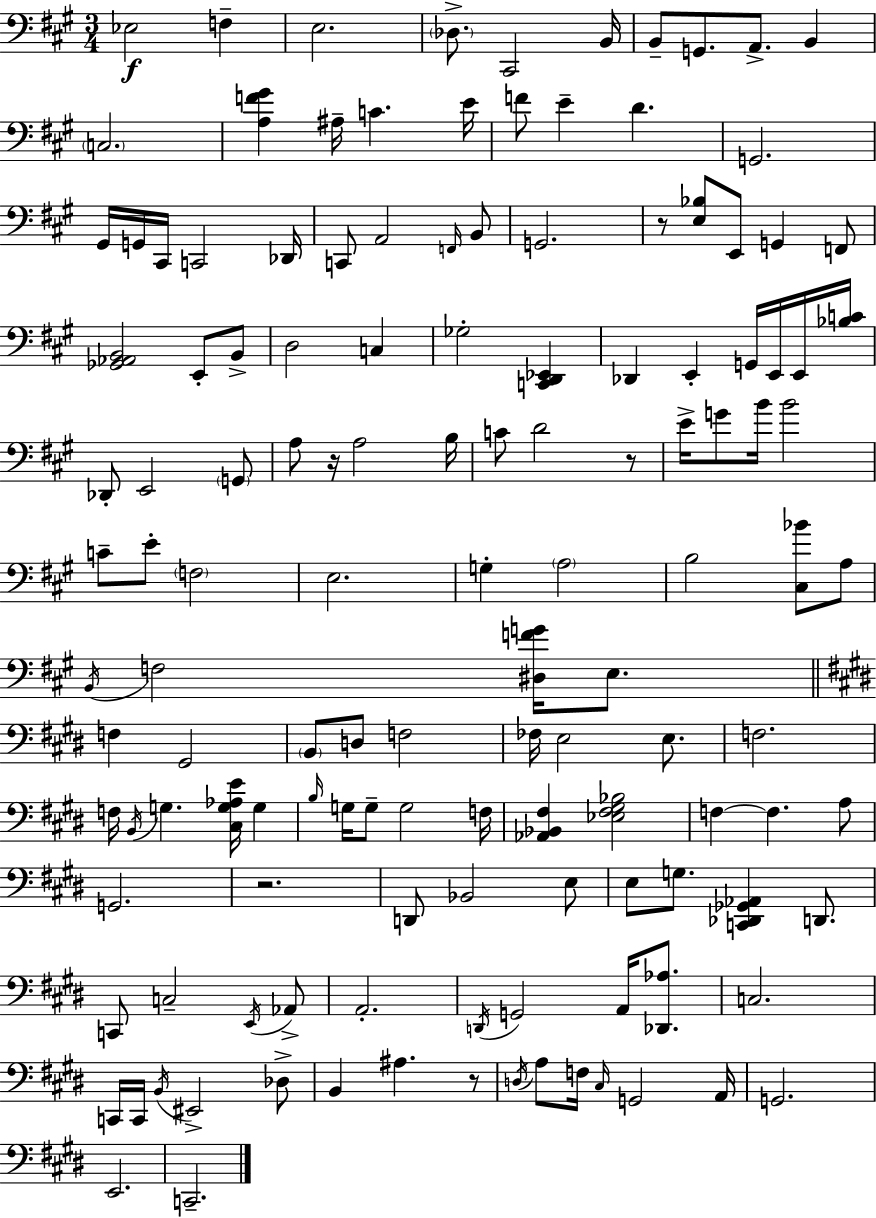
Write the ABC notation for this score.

X:1
T:
M:3/4
L:1/8
K:A clef=bass
!f!_E,4 !tenuto!=F,2 | E,6 | !accent!_D,3/2 C,,4 B,,/2 | !tenuto!B,, =G,,3/2 !accent!A,,3/2 B,,2 |
=C,6 | [A,=FG]2 !tenuto!^A,/2 =C3 E/2 | =F !tenuto!E2 D3 | =G,,6 |
G,,/2 =G,,/2 C,,/2 =C,,4 _D,,/2 | =C,, A,,4 {=F,,/2} B,, | =G,,6 | z [E,_B,] E,, =G,,2 =F,, |
[_G,,_A,,B,,]4 .E,, !accent!B,, | D,4 =C,2 | ._G,4 [=C,,D,,_E,,]2 | _D,,2 .E,,2 =G,,/2 E,,/2 E,,/2 [_B,=C]/2 |
._D,, E,,4 =G,, | A, z/2 A,4 B,/2 | =C D4 z | !accent!E/2 =G B/2 B4 |
!tenuto!=C .E =F,4 | E,6 | .=G,2 A,4 | B,4 [C,_B] A, |
{/B,,/2} =F,4 [^D,=F=G]/2 E,3/2 ||
K:E clef=bass
=F,2 G,,4 | B,, =D, =F,4 | _F,/2 E,4 E,3/2 | =F,6 |
=F,/2 {/B,,/2} =G,3 [C,=G,_A,E]/2 =G,2 | {B,/2} =G,/2 !tenuto!=G, =G,4 =F,/2 | [_A,,_B,,F,]2 [_E,F,G,_B,]4 | =F,2- =F,3 A, |
=G,,6 | z6 | =D,, _B,,4 E, | E, =G,3/2 [=C,,_D,,_G,,_A,,]2 =D,,3/2 |
=C,, !tenuto!=C,4 {/E,,/2} !accent!_A,, | .A,,6 | {/=D,,/2} =G,,4 A,,/2 [_D,,_A,]3/2 | =C,6 |
=C,,/2 =C,,/2 {/B,,/2} !accent!^E,,4 !accent!_D, | B,,2 ^A,3 z | {/=D,/2} A, =F,/2 {C,/2} =G,,4 A,,/2 | =G,,6 |
E,,6 | !tenuto!=C,,6 |]